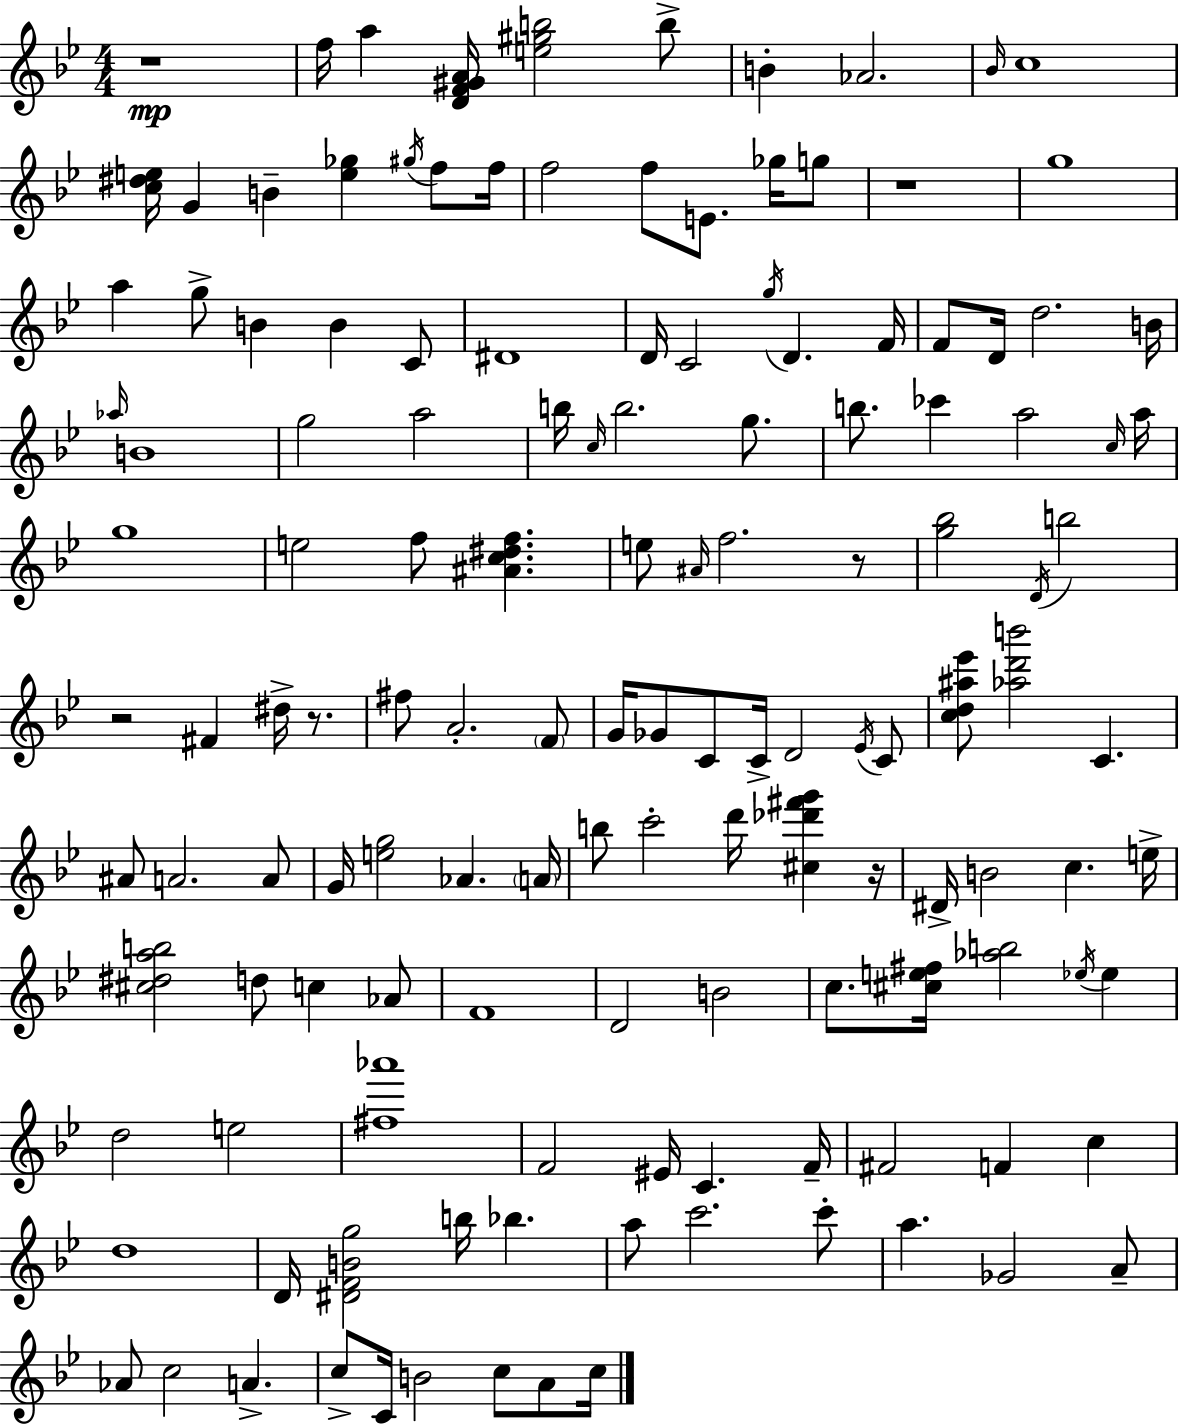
X:1
T:
M:4/4
L:1/8
K:Bb
!mp!z8 | f/2 a2 [DF^GA]/2 [=e^g=b]4 !accent!=b | .=B2 _A6 | {B/2} c8 |
[c^d=e]/2 G2 !tenuto!=B2 [=e_g]2 {/^g/2} f f/2 | f4 f =E3/2 _g/2 =g | z8 | g8 |
a2 !accent!g =B2 =B2 C | ^D8 | D/2 C4 {/g/2} D3 F/2 | F D/2 d6 =B/2 |
{_a/2} =B8 | g4 a4 | =b/2 {c/2} =b6 g3/2 | =b3/2 _c'2 a4 {=c/2} a/2 |
g8 | =e4 f [^Ac^df]3 | =e {^A/2} f6 z | [gb]4 {/D/2} =b4 |
z4 ^F2 !accent!^d/2 z3/2 | ^f .A6 =F | G/2 _G C !accent!C/2 D4 {/E/2} C | [cd^ae'] [_ad'=b']4 C3 |
^A =A6 =A | G/2 [=eg]4 _A3 =A/2 | =b .c'4 d'/2 [^c_d'^f'g']2 z/2 | !accent!^D/2 =B4 c3 !accent!=e/2 |
[^c^da=b]4 =d =c2 _A | F8 | D4 =B4 | c3/2 [^c=e^f]/2 [_a=b]4 {/_e/2} _e2 |
d4 =e4 | [^f_a']8 | F4 ^E/2 C3 !tenuto!F/2 | ^F4 =F2 c2 |
d8 | D/2 [^DF=Bg]4 =b/2 _b3 | a c'6 .c' | a3 _G4 !tenuto!A |
_A c4 !accent!=A3 | !accent!c C/2 =B4 c A c/2 |]